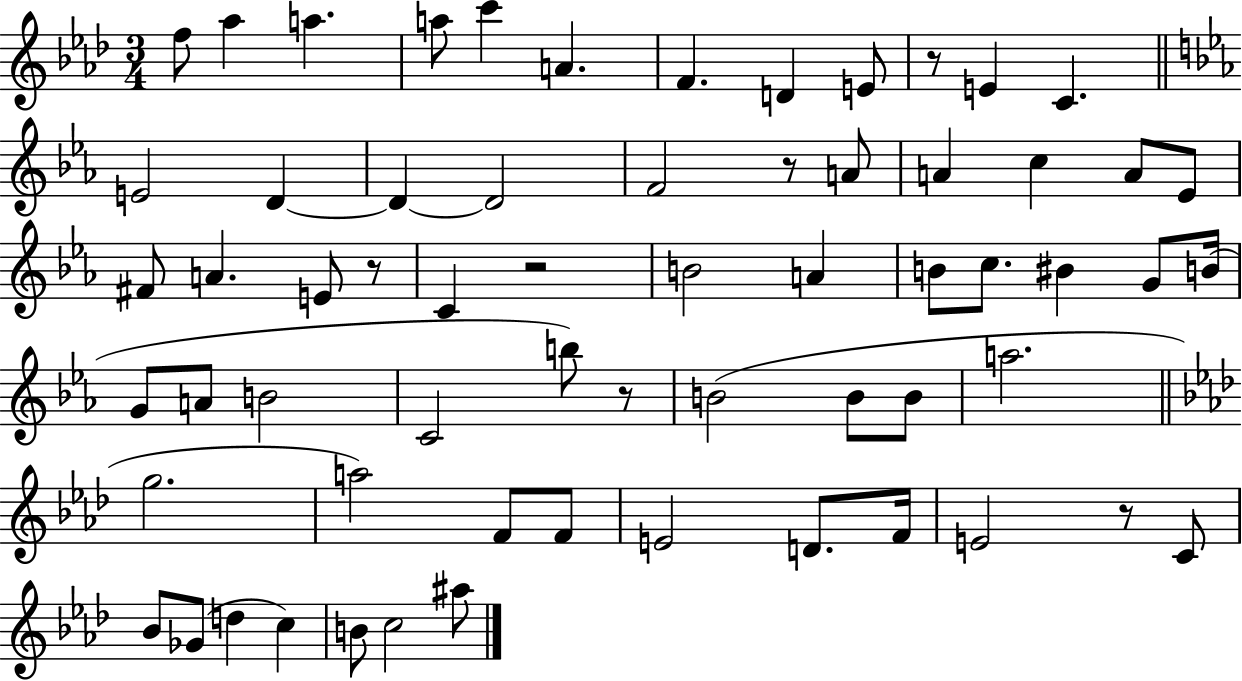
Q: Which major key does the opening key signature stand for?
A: Ab major